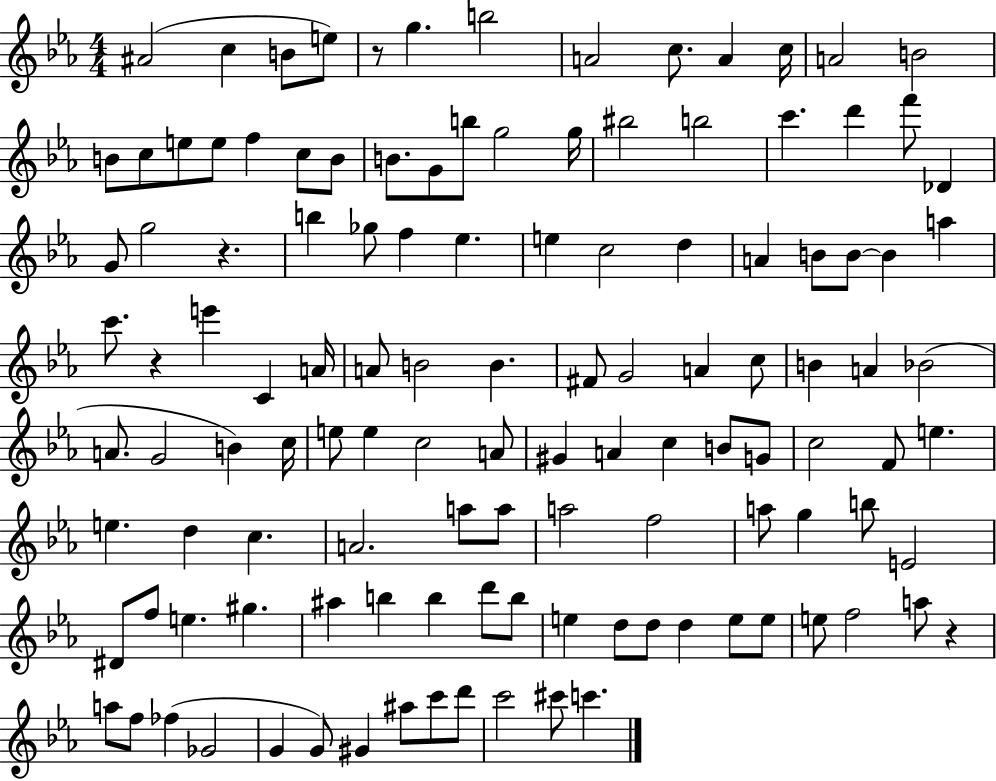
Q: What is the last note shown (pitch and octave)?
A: C6